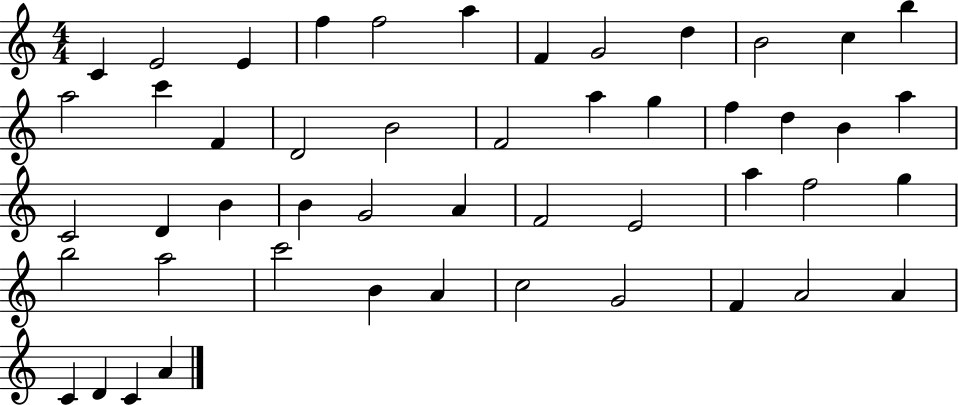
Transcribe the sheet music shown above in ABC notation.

X:1
T:
M:4/4
L:1/8
K:C
C2 E4 E2 | f2 f4 a2 | F2 G4 d2 | B4 c2 b2 |
a4 c'2 F2 | D4 B4 | F4 a2 g2 | f2 d2 B2 a2 |
C4 D2 B2 | B2 G4 A2 | F4 E4 | a2 f4 g2 |
b4 a4 | c'4 B2 A2 | c4 G4 | F2 A4 A2 |
C2 D2 C2 A2 |]